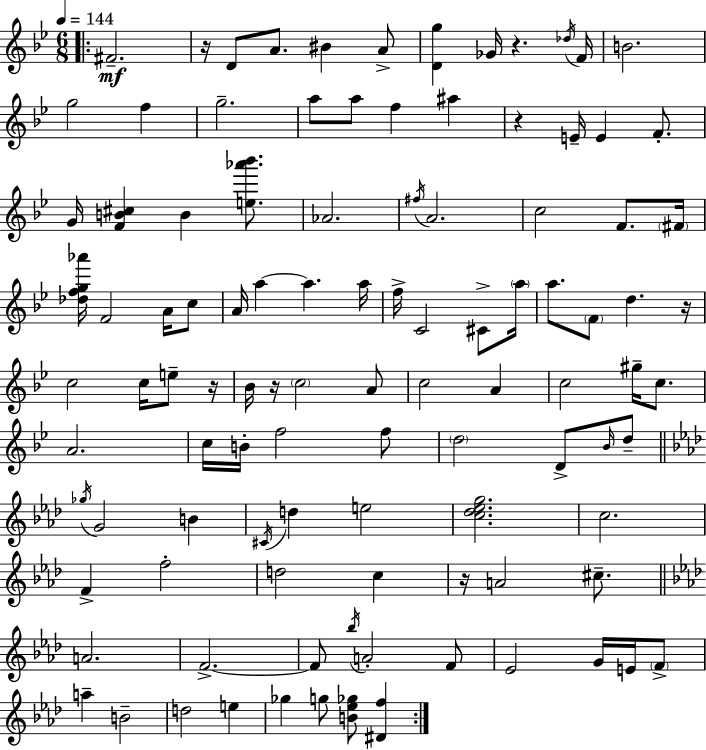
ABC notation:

X:1
T:
M:6/8
L:1/8
Q:1/4=144
K:Gm
|: !mf!!tenuto!^F6 | z/2 D A3/2 ^B2 !accent!A | [Dg]2 _G/2 z3 {/_d/2} F/2 | =B6 |
g4 f2 | !tenuto!g6 | a a f2 ^a2 | z2 !tenuto!=E/2 =E2 .F3/2 |
G/2 [F=B^c]2 =B2 [=e_a'_b']3/2 | _A6 | {/^f/2} A6 | c4 F3/2 ^F/2 |
[_dfg_a']/2 F4 =A/2 c | A/2 a2- a3 a/2 | !accent!f/2 C4 !accent!^C a/2 | a3/2 F d3 z/2 |
c4 c/2 !tenuto!=e z/2 | B/2 z/2 c4 A | c4 A2 | c4 !tenuto!^g/2 c3/2 |
A6 | c/2 .=B/2 f4 f | d4 !accent!D {B/2} !tenuto!d ||
K:Fm
{/_g/2} =G4 =B2 | {/^C/2} =d2 =e4 | [cdeg]6 | c6 |
!accent!F2 .f4 | =d4 c2 | z/2 =A4 !tenuto!^c3/2 ||
K:Fm
=A6 | !accent!F6- | F {/b/2} .=A4 F | E4 G/2 =E/2 !accent!F |
!tenuto!=a2 !tenuto!=B4 | =d4 =e2 | _g2 =g [=Be_g] [^Df]2 :|